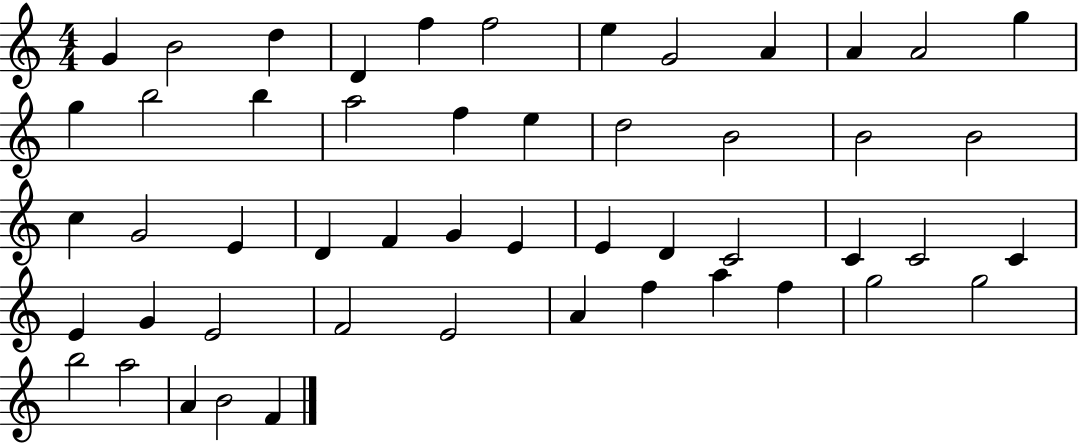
X:1
T:
M:4/4
L:1/8
K:C
G2 B4 d2 | D2 f2 f4 | e2 G4 A2 | A2 A4 g2 |
g2 b4 b2 | a4 f2 e2 | d4 B4 | B4 B4 |
c2 G4 E2 | D2 F2 G2 E2 | E2 D2 C4 | C2 C4 C2 |
E2 G2 E4 | F4 E4 | A2 f2 a2 f2 | g4 g4 |
b4 a4 | A2 B4 F2 |]